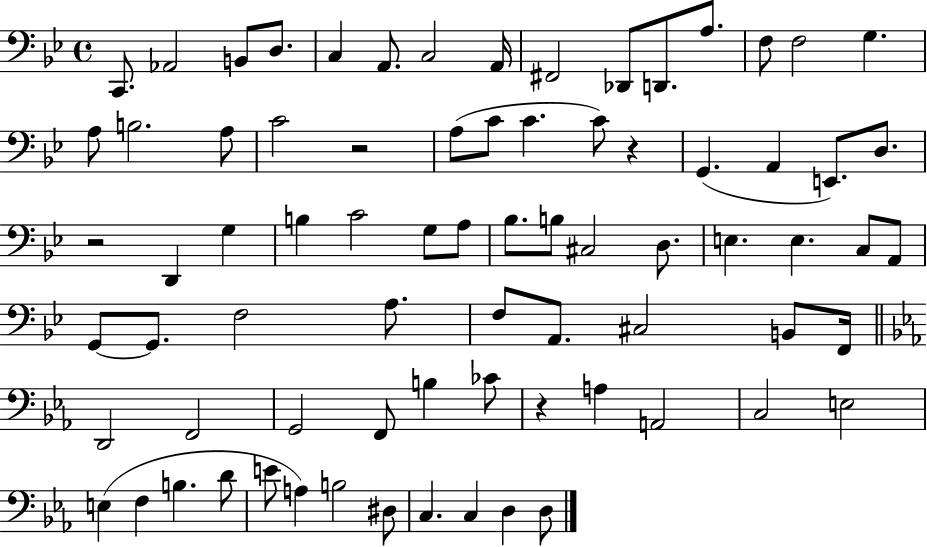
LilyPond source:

{
  \clef bass
  \time 4/4
  \defaultTimeSignature
  \key bes \major
  c,8. aes,2 b,8 d8. | c4 a,8. c2 a,16 | fis,2 des,8 d,8. a8. | f8 f2 g4. | \break a8 b2. a8 | c'2 r2 | a8( c'8 c'4. c'8) r4 | g,4.( a,4 e,8.) d8. | \break r2 d,4 g4 | b4 c'2 g8 a8 | bes8. b8 cis2 d8. | e4. e4. c8 a,8 | \break g,8~ g,8. f2 a8. | f8 a,8. cis2 b,8 f,16 | \bar "||" \break \key ees \major d,2 f,2 | g,2 f,8 b4 ces'8 | r4 a4 a,2 | c2 e2 | \break e4( f4 b4. d'8 | e'8 a4) b2 dis8 | c4. c4 d4 d8 | \bar "|."
}